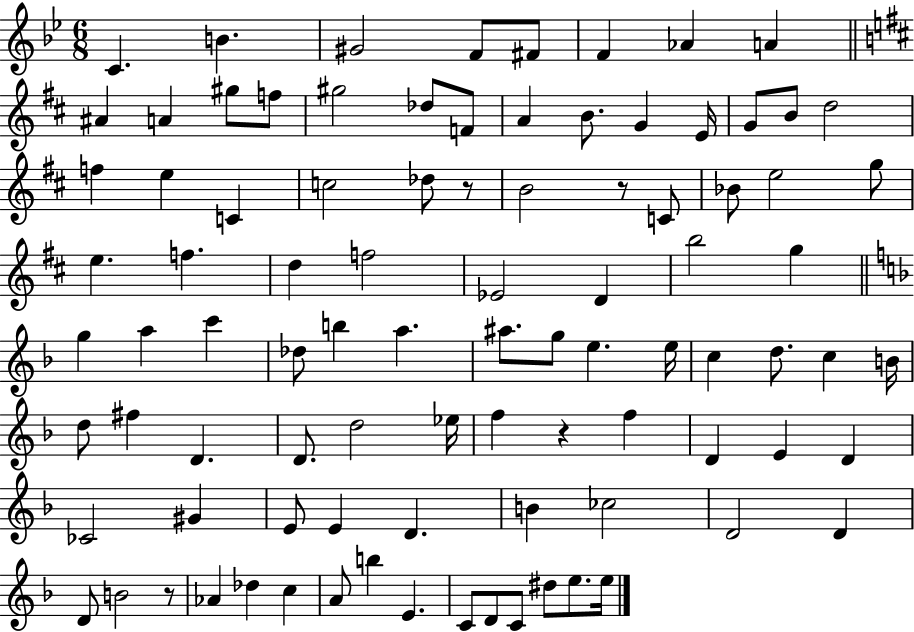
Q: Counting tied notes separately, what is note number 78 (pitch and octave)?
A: Db5